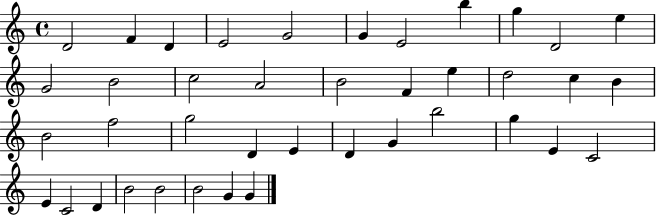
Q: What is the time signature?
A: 4/4